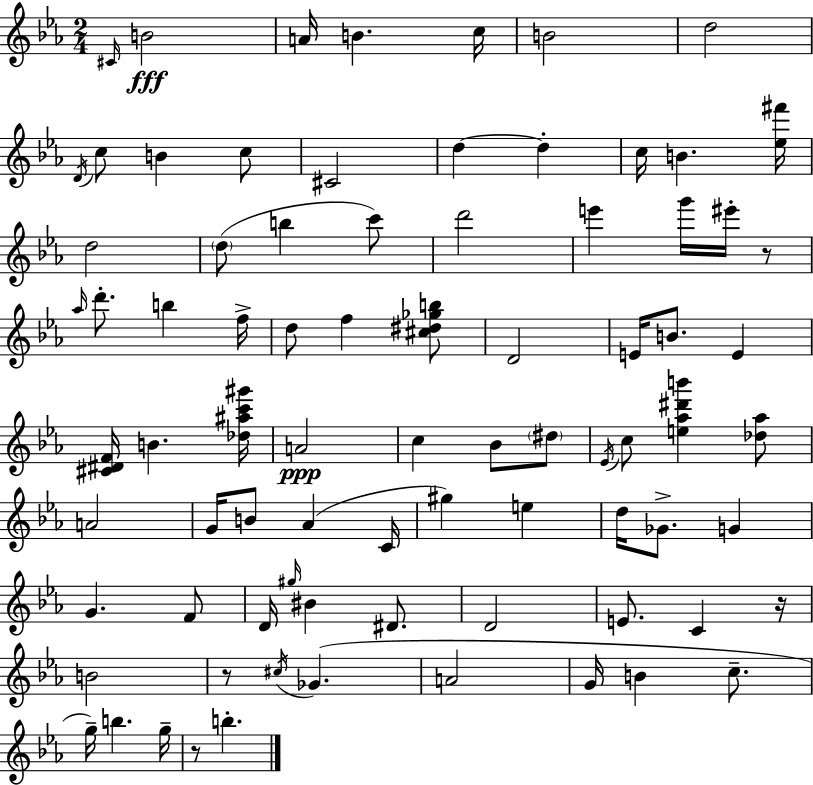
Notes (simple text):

{C#4/s} B4/h A4/s B4/q. C5/s B4/h D5/h {D4/s} C5/e B4/q C5/e C#4/h D5/q D5/q C5/s B4/q. [Eb5,F#6]/s D5/h D5/e B5/q C6/e D6/h E6/q G6/s E#6/s R/e {Ab5/s} D6/e. B5/q F5/s D5/e F5/q [C#5,D#5,Gb5,B5]/e D4/h E4/s B4/e. E4/q [C#4,D#4,F4]/s B4/q. [Db5,A#5,C6,G#6]/s A4/h C5/q Bb4/e D#5/e {Eb4/s} C5/e [E5,Ab5,D#6,B6]/q [Db5,Ab5]/e A4/h G4/s B4/e Ab4/q C4/s G#5/q E5/q D5/s Gb4/e. G4/q G4/q. F4/e D4/s {G#5/s} B#4/q D#4/e. D4/h E4/e. C4/q R/s B4/h R/e {C#5/s} Gb4/q. A4/h G4/s B4/q C5/e. G5/s B5/q. G5/s R/e B5/q.